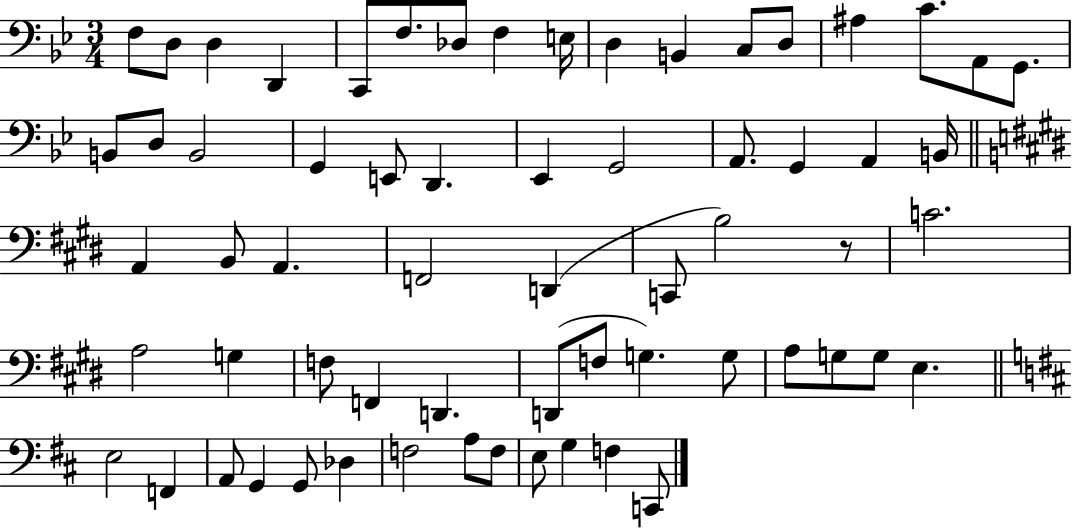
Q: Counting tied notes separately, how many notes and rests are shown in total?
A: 64